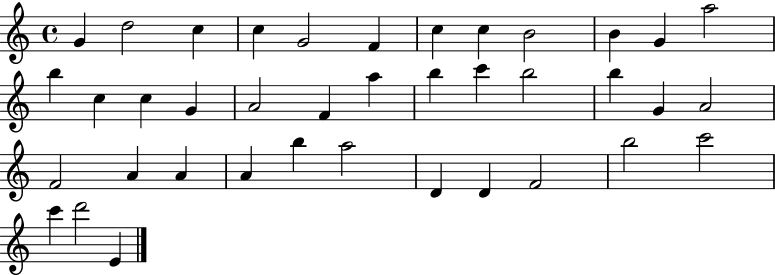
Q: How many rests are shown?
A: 0